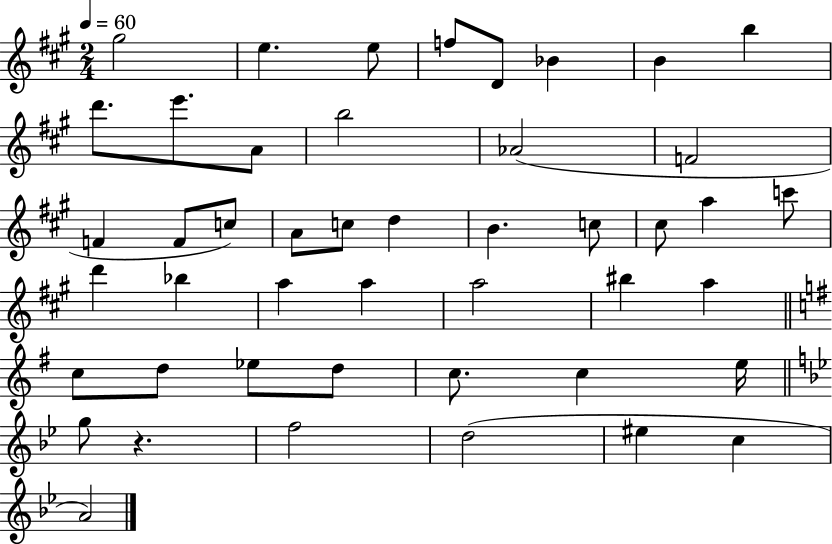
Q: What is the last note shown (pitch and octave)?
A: A4